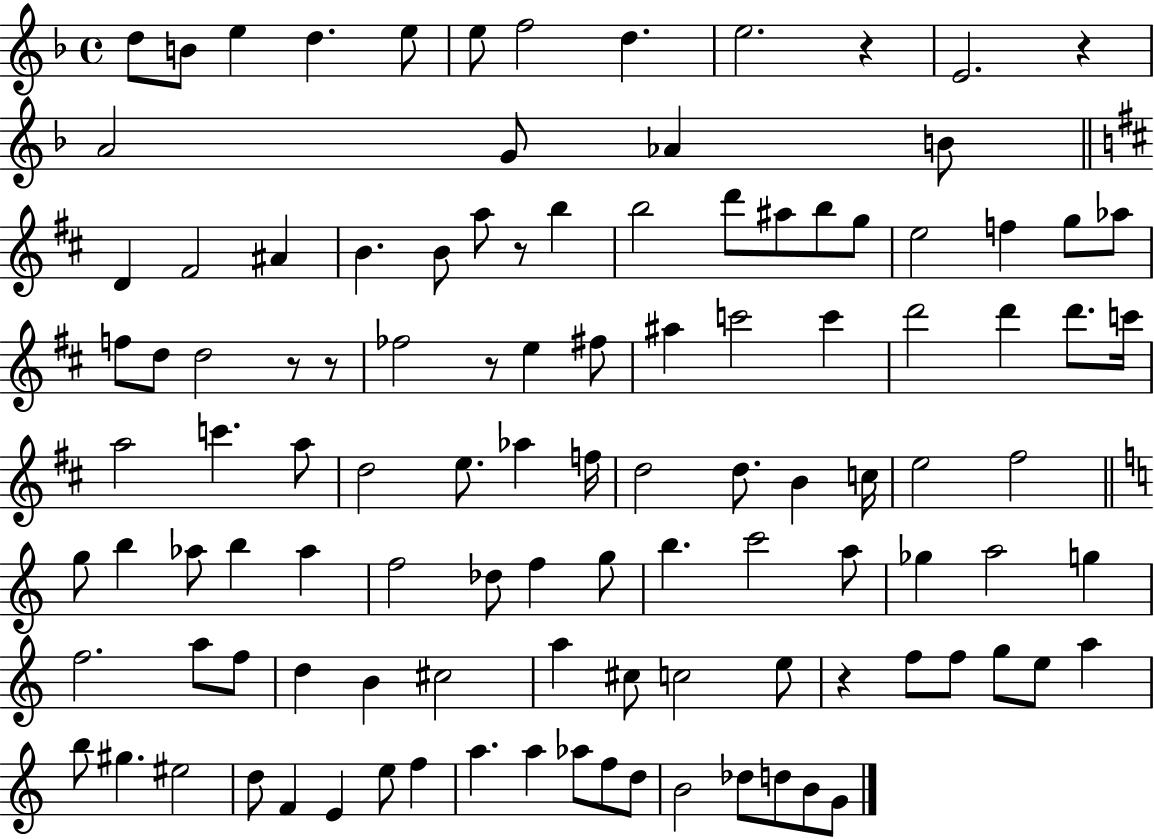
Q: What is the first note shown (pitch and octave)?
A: D5